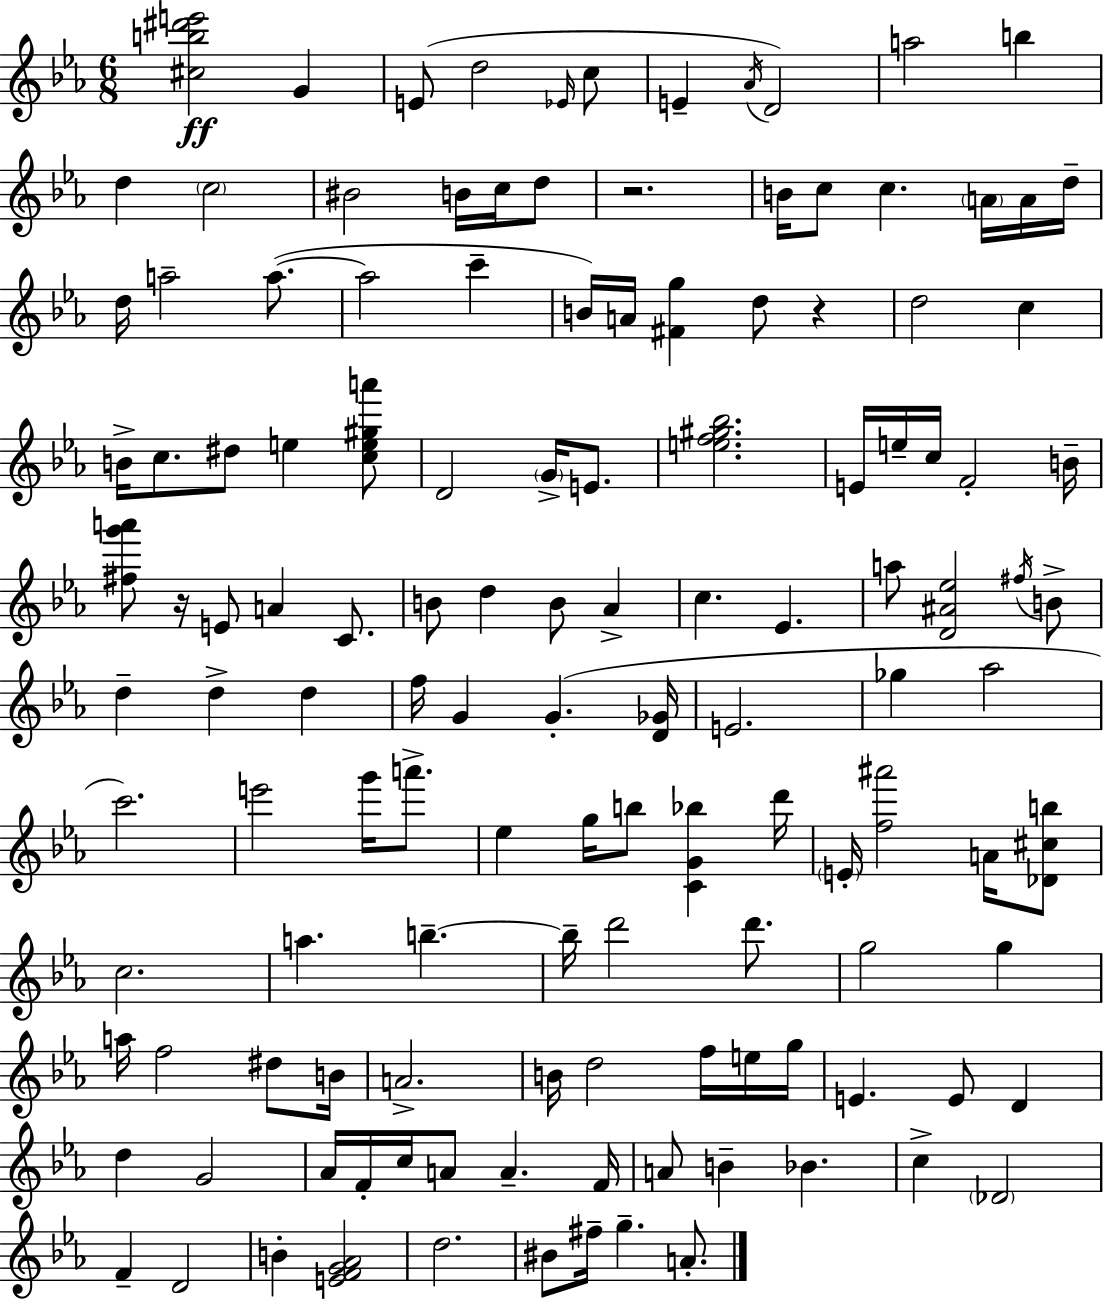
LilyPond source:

{
  \clef treble
  \numericTimeSignature
  \time 6/8
  \key ees \major
  <cis'' b'' dis''' e'''>2\ff g'4 | e'8( d''2 \grace { ees'16 } c''8 | e'4-- \acciaccatura { aes'16 }) d'2 | a''2 b''4 | \break d''4 \parenthesize c''2 | bis'2 b'16 c''16 d''8 | r2. | b'16 c''8 c''4. \parenthesize a'16 a'16 d''16-- | \break d''16 a''2-- a''8.~( | a''2 c'''4-- | b'16) a'16 <fis' g''>4 d''8 r4 | d''2 c''4 | \break b'16-> c''8. dis''8 e''4 <c'' e'' gis'' a'''>8 | d'2 \parenthesize g'16-> e'8. | <e'' f'' gis'' bes''>2. | e'16 e''16-- c''16 f'2-. b'16-- | \break <fis'' g''' a'''>8 r16 e'8 a'4 c'8. | b'8 d''4 b'8 aes'4-> | c''4. ees'4. | a''8 <d' ais' ees''>2 \acciaccatura { fis''16 } b'8-> | \break d''4-- d''4-> d''4 | f''16 g'4 g'4.-.( <d' ges'>16 | e'2. | ges''4 aes''2 | \break c'''2.) | e'''2 g'''16 a'''8.-> | ees''4 g''16 b''8 <c' g' bes''>4 d'''16 | \parenthesize e'16-. <f'' ais'''>2 a'16 <des' cis'' b''>8 | \break c''2. | a''4. b''4.--~ | b''16-- d'''2 d'''8. | g''2 g''4 | \break a''16 f''2 dis''8 b'16 | a'2.-> | b'16 d''2 f''16 e''16 g''16 | e'4. e'8 d'4 | \break d''4 g'2 | aes'16 f'16-. c''16 a'8 a'4.-- f'16 | a'8 b'4-- bes'4. | c''4-> \parenthesize des'2 | \break f'4-- d'2 | b'4-. <e' f' g' aes'>2 | d''2. | bis'8 fis''16-- g''4.-- a'8.-. | \break \bar "|."
}